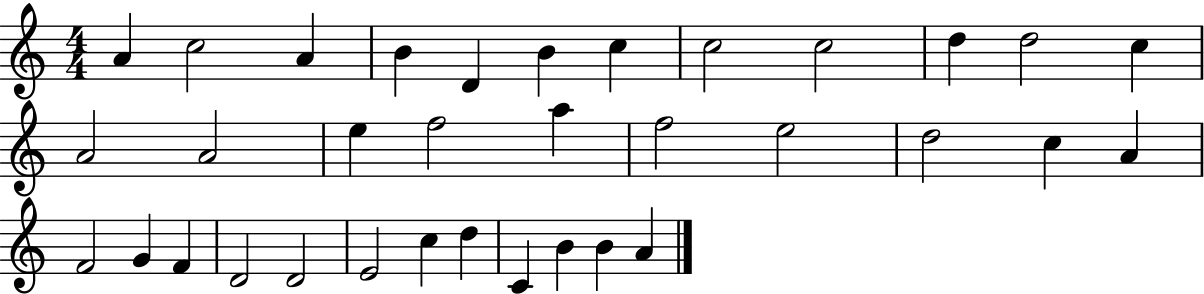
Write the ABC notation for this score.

X:1
T:
M:4/4
L:1/8
K:C
A2 c4 A2 | B2 D2 B2 c2 | c4 c4 | d2 d4 c2 |
A4 A4 | e2 f4 a2 | f4 e4 | d4 c2 A2 |
F4 G2 F2 | D4 D4 | E4 c2 d2 | C2 B2 B2 A2 |]